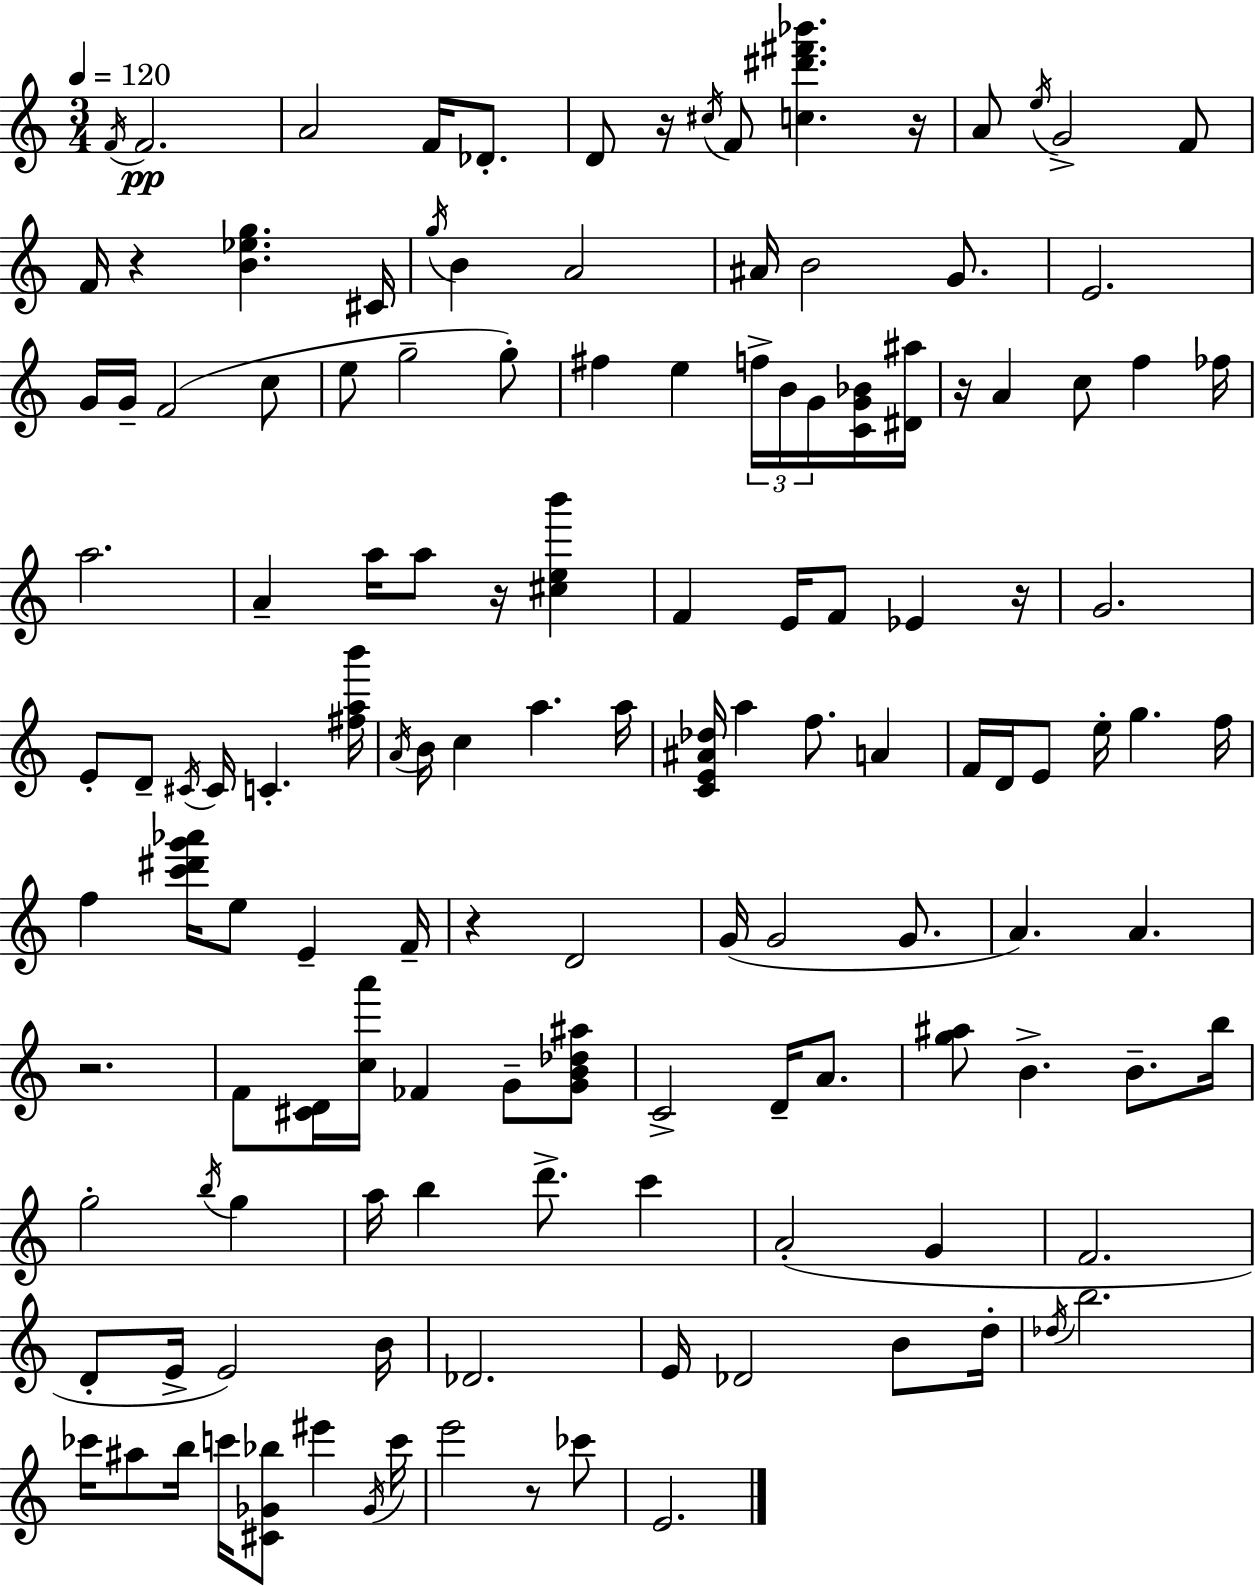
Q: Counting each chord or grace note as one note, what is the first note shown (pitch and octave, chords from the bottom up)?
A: F4